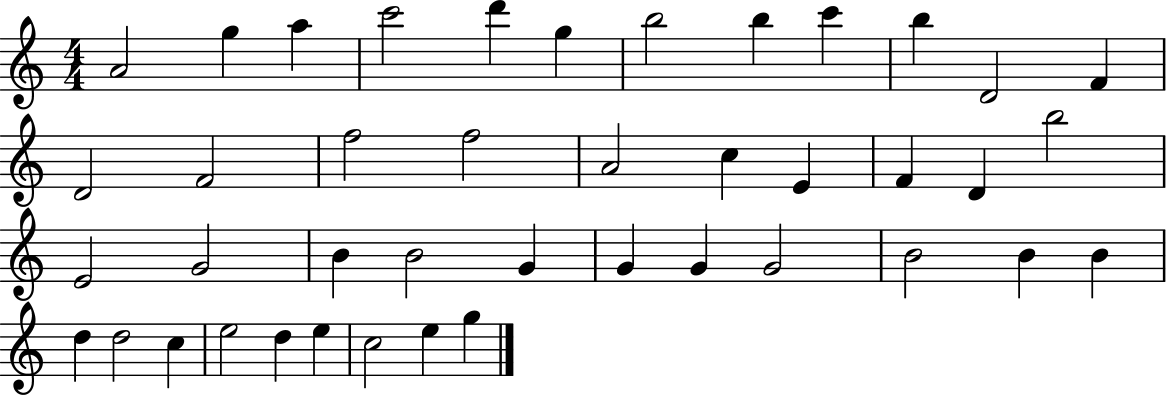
X:1
T:
M:4/4
L:1/8
K:C
A4 g2 a2 | c'4 d'2 g2 | b4 b2 c'2 | b2 D4 F2 |
D4 F4 | f4 f4 | A4 c2 E2 | F2 D2 b4 |
E4 G4 | B2 B4 G2 | G2 G2 G4 | B4 B2 B2 |
d2 d4 c2 | e4 d2 e2 | c4 e2 g2 |]